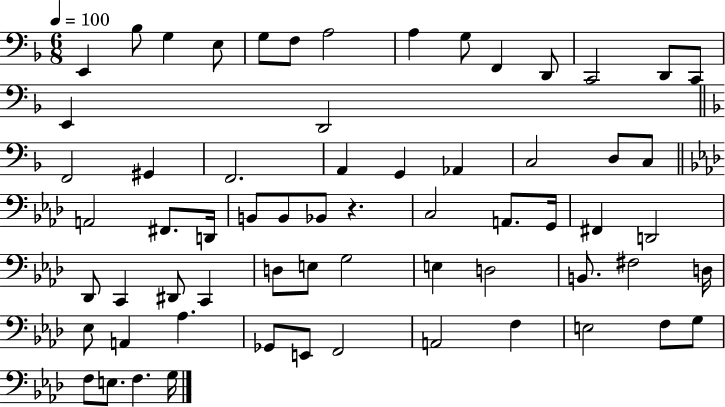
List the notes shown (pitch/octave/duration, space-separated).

E2/q Bb3/e G3/q E3/e G3/e F3/e A3/h A3/q G3/e F2/q D2/e C2/h D2/e C2/e E2/q D2/h F2/h G#2/q F2/h. A2/q G2/q Ab2/q C3/h D3/e C3/e A2/h F#2/e. D2/s B2/e B2/e Bb2/e R/q. C3/h A2/e. G2/s F#2/q D2/h Db2/e C2/q D#2/e C2/q D3/e E3/e G3/h E3/q D3/h B2/e. F#3/h D3/s Eb3/e A2/q Ab3/q. Gb2/e E2/e F2/h A2/h F3/q E3/h F3/e G3/e F3/e E3/e. F3/q. G3/s